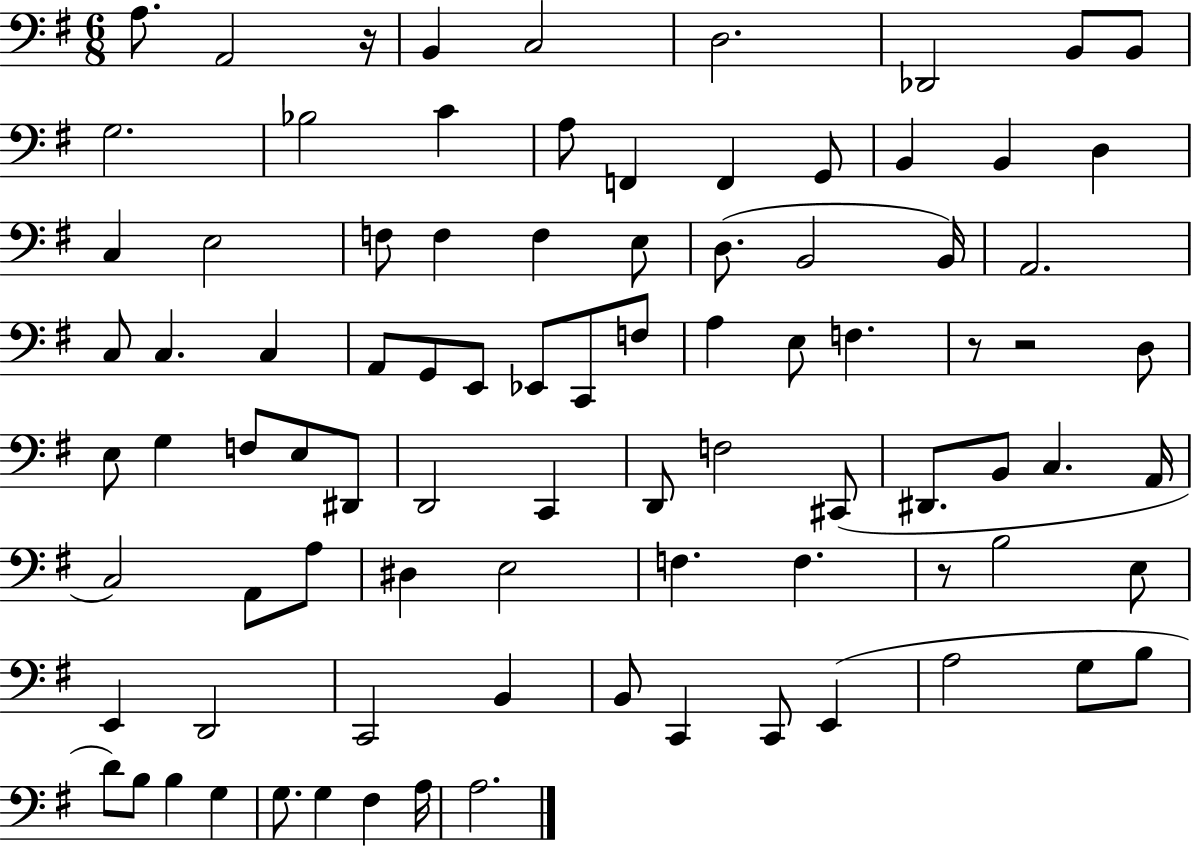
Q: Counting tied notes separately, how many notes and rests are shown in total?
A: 88